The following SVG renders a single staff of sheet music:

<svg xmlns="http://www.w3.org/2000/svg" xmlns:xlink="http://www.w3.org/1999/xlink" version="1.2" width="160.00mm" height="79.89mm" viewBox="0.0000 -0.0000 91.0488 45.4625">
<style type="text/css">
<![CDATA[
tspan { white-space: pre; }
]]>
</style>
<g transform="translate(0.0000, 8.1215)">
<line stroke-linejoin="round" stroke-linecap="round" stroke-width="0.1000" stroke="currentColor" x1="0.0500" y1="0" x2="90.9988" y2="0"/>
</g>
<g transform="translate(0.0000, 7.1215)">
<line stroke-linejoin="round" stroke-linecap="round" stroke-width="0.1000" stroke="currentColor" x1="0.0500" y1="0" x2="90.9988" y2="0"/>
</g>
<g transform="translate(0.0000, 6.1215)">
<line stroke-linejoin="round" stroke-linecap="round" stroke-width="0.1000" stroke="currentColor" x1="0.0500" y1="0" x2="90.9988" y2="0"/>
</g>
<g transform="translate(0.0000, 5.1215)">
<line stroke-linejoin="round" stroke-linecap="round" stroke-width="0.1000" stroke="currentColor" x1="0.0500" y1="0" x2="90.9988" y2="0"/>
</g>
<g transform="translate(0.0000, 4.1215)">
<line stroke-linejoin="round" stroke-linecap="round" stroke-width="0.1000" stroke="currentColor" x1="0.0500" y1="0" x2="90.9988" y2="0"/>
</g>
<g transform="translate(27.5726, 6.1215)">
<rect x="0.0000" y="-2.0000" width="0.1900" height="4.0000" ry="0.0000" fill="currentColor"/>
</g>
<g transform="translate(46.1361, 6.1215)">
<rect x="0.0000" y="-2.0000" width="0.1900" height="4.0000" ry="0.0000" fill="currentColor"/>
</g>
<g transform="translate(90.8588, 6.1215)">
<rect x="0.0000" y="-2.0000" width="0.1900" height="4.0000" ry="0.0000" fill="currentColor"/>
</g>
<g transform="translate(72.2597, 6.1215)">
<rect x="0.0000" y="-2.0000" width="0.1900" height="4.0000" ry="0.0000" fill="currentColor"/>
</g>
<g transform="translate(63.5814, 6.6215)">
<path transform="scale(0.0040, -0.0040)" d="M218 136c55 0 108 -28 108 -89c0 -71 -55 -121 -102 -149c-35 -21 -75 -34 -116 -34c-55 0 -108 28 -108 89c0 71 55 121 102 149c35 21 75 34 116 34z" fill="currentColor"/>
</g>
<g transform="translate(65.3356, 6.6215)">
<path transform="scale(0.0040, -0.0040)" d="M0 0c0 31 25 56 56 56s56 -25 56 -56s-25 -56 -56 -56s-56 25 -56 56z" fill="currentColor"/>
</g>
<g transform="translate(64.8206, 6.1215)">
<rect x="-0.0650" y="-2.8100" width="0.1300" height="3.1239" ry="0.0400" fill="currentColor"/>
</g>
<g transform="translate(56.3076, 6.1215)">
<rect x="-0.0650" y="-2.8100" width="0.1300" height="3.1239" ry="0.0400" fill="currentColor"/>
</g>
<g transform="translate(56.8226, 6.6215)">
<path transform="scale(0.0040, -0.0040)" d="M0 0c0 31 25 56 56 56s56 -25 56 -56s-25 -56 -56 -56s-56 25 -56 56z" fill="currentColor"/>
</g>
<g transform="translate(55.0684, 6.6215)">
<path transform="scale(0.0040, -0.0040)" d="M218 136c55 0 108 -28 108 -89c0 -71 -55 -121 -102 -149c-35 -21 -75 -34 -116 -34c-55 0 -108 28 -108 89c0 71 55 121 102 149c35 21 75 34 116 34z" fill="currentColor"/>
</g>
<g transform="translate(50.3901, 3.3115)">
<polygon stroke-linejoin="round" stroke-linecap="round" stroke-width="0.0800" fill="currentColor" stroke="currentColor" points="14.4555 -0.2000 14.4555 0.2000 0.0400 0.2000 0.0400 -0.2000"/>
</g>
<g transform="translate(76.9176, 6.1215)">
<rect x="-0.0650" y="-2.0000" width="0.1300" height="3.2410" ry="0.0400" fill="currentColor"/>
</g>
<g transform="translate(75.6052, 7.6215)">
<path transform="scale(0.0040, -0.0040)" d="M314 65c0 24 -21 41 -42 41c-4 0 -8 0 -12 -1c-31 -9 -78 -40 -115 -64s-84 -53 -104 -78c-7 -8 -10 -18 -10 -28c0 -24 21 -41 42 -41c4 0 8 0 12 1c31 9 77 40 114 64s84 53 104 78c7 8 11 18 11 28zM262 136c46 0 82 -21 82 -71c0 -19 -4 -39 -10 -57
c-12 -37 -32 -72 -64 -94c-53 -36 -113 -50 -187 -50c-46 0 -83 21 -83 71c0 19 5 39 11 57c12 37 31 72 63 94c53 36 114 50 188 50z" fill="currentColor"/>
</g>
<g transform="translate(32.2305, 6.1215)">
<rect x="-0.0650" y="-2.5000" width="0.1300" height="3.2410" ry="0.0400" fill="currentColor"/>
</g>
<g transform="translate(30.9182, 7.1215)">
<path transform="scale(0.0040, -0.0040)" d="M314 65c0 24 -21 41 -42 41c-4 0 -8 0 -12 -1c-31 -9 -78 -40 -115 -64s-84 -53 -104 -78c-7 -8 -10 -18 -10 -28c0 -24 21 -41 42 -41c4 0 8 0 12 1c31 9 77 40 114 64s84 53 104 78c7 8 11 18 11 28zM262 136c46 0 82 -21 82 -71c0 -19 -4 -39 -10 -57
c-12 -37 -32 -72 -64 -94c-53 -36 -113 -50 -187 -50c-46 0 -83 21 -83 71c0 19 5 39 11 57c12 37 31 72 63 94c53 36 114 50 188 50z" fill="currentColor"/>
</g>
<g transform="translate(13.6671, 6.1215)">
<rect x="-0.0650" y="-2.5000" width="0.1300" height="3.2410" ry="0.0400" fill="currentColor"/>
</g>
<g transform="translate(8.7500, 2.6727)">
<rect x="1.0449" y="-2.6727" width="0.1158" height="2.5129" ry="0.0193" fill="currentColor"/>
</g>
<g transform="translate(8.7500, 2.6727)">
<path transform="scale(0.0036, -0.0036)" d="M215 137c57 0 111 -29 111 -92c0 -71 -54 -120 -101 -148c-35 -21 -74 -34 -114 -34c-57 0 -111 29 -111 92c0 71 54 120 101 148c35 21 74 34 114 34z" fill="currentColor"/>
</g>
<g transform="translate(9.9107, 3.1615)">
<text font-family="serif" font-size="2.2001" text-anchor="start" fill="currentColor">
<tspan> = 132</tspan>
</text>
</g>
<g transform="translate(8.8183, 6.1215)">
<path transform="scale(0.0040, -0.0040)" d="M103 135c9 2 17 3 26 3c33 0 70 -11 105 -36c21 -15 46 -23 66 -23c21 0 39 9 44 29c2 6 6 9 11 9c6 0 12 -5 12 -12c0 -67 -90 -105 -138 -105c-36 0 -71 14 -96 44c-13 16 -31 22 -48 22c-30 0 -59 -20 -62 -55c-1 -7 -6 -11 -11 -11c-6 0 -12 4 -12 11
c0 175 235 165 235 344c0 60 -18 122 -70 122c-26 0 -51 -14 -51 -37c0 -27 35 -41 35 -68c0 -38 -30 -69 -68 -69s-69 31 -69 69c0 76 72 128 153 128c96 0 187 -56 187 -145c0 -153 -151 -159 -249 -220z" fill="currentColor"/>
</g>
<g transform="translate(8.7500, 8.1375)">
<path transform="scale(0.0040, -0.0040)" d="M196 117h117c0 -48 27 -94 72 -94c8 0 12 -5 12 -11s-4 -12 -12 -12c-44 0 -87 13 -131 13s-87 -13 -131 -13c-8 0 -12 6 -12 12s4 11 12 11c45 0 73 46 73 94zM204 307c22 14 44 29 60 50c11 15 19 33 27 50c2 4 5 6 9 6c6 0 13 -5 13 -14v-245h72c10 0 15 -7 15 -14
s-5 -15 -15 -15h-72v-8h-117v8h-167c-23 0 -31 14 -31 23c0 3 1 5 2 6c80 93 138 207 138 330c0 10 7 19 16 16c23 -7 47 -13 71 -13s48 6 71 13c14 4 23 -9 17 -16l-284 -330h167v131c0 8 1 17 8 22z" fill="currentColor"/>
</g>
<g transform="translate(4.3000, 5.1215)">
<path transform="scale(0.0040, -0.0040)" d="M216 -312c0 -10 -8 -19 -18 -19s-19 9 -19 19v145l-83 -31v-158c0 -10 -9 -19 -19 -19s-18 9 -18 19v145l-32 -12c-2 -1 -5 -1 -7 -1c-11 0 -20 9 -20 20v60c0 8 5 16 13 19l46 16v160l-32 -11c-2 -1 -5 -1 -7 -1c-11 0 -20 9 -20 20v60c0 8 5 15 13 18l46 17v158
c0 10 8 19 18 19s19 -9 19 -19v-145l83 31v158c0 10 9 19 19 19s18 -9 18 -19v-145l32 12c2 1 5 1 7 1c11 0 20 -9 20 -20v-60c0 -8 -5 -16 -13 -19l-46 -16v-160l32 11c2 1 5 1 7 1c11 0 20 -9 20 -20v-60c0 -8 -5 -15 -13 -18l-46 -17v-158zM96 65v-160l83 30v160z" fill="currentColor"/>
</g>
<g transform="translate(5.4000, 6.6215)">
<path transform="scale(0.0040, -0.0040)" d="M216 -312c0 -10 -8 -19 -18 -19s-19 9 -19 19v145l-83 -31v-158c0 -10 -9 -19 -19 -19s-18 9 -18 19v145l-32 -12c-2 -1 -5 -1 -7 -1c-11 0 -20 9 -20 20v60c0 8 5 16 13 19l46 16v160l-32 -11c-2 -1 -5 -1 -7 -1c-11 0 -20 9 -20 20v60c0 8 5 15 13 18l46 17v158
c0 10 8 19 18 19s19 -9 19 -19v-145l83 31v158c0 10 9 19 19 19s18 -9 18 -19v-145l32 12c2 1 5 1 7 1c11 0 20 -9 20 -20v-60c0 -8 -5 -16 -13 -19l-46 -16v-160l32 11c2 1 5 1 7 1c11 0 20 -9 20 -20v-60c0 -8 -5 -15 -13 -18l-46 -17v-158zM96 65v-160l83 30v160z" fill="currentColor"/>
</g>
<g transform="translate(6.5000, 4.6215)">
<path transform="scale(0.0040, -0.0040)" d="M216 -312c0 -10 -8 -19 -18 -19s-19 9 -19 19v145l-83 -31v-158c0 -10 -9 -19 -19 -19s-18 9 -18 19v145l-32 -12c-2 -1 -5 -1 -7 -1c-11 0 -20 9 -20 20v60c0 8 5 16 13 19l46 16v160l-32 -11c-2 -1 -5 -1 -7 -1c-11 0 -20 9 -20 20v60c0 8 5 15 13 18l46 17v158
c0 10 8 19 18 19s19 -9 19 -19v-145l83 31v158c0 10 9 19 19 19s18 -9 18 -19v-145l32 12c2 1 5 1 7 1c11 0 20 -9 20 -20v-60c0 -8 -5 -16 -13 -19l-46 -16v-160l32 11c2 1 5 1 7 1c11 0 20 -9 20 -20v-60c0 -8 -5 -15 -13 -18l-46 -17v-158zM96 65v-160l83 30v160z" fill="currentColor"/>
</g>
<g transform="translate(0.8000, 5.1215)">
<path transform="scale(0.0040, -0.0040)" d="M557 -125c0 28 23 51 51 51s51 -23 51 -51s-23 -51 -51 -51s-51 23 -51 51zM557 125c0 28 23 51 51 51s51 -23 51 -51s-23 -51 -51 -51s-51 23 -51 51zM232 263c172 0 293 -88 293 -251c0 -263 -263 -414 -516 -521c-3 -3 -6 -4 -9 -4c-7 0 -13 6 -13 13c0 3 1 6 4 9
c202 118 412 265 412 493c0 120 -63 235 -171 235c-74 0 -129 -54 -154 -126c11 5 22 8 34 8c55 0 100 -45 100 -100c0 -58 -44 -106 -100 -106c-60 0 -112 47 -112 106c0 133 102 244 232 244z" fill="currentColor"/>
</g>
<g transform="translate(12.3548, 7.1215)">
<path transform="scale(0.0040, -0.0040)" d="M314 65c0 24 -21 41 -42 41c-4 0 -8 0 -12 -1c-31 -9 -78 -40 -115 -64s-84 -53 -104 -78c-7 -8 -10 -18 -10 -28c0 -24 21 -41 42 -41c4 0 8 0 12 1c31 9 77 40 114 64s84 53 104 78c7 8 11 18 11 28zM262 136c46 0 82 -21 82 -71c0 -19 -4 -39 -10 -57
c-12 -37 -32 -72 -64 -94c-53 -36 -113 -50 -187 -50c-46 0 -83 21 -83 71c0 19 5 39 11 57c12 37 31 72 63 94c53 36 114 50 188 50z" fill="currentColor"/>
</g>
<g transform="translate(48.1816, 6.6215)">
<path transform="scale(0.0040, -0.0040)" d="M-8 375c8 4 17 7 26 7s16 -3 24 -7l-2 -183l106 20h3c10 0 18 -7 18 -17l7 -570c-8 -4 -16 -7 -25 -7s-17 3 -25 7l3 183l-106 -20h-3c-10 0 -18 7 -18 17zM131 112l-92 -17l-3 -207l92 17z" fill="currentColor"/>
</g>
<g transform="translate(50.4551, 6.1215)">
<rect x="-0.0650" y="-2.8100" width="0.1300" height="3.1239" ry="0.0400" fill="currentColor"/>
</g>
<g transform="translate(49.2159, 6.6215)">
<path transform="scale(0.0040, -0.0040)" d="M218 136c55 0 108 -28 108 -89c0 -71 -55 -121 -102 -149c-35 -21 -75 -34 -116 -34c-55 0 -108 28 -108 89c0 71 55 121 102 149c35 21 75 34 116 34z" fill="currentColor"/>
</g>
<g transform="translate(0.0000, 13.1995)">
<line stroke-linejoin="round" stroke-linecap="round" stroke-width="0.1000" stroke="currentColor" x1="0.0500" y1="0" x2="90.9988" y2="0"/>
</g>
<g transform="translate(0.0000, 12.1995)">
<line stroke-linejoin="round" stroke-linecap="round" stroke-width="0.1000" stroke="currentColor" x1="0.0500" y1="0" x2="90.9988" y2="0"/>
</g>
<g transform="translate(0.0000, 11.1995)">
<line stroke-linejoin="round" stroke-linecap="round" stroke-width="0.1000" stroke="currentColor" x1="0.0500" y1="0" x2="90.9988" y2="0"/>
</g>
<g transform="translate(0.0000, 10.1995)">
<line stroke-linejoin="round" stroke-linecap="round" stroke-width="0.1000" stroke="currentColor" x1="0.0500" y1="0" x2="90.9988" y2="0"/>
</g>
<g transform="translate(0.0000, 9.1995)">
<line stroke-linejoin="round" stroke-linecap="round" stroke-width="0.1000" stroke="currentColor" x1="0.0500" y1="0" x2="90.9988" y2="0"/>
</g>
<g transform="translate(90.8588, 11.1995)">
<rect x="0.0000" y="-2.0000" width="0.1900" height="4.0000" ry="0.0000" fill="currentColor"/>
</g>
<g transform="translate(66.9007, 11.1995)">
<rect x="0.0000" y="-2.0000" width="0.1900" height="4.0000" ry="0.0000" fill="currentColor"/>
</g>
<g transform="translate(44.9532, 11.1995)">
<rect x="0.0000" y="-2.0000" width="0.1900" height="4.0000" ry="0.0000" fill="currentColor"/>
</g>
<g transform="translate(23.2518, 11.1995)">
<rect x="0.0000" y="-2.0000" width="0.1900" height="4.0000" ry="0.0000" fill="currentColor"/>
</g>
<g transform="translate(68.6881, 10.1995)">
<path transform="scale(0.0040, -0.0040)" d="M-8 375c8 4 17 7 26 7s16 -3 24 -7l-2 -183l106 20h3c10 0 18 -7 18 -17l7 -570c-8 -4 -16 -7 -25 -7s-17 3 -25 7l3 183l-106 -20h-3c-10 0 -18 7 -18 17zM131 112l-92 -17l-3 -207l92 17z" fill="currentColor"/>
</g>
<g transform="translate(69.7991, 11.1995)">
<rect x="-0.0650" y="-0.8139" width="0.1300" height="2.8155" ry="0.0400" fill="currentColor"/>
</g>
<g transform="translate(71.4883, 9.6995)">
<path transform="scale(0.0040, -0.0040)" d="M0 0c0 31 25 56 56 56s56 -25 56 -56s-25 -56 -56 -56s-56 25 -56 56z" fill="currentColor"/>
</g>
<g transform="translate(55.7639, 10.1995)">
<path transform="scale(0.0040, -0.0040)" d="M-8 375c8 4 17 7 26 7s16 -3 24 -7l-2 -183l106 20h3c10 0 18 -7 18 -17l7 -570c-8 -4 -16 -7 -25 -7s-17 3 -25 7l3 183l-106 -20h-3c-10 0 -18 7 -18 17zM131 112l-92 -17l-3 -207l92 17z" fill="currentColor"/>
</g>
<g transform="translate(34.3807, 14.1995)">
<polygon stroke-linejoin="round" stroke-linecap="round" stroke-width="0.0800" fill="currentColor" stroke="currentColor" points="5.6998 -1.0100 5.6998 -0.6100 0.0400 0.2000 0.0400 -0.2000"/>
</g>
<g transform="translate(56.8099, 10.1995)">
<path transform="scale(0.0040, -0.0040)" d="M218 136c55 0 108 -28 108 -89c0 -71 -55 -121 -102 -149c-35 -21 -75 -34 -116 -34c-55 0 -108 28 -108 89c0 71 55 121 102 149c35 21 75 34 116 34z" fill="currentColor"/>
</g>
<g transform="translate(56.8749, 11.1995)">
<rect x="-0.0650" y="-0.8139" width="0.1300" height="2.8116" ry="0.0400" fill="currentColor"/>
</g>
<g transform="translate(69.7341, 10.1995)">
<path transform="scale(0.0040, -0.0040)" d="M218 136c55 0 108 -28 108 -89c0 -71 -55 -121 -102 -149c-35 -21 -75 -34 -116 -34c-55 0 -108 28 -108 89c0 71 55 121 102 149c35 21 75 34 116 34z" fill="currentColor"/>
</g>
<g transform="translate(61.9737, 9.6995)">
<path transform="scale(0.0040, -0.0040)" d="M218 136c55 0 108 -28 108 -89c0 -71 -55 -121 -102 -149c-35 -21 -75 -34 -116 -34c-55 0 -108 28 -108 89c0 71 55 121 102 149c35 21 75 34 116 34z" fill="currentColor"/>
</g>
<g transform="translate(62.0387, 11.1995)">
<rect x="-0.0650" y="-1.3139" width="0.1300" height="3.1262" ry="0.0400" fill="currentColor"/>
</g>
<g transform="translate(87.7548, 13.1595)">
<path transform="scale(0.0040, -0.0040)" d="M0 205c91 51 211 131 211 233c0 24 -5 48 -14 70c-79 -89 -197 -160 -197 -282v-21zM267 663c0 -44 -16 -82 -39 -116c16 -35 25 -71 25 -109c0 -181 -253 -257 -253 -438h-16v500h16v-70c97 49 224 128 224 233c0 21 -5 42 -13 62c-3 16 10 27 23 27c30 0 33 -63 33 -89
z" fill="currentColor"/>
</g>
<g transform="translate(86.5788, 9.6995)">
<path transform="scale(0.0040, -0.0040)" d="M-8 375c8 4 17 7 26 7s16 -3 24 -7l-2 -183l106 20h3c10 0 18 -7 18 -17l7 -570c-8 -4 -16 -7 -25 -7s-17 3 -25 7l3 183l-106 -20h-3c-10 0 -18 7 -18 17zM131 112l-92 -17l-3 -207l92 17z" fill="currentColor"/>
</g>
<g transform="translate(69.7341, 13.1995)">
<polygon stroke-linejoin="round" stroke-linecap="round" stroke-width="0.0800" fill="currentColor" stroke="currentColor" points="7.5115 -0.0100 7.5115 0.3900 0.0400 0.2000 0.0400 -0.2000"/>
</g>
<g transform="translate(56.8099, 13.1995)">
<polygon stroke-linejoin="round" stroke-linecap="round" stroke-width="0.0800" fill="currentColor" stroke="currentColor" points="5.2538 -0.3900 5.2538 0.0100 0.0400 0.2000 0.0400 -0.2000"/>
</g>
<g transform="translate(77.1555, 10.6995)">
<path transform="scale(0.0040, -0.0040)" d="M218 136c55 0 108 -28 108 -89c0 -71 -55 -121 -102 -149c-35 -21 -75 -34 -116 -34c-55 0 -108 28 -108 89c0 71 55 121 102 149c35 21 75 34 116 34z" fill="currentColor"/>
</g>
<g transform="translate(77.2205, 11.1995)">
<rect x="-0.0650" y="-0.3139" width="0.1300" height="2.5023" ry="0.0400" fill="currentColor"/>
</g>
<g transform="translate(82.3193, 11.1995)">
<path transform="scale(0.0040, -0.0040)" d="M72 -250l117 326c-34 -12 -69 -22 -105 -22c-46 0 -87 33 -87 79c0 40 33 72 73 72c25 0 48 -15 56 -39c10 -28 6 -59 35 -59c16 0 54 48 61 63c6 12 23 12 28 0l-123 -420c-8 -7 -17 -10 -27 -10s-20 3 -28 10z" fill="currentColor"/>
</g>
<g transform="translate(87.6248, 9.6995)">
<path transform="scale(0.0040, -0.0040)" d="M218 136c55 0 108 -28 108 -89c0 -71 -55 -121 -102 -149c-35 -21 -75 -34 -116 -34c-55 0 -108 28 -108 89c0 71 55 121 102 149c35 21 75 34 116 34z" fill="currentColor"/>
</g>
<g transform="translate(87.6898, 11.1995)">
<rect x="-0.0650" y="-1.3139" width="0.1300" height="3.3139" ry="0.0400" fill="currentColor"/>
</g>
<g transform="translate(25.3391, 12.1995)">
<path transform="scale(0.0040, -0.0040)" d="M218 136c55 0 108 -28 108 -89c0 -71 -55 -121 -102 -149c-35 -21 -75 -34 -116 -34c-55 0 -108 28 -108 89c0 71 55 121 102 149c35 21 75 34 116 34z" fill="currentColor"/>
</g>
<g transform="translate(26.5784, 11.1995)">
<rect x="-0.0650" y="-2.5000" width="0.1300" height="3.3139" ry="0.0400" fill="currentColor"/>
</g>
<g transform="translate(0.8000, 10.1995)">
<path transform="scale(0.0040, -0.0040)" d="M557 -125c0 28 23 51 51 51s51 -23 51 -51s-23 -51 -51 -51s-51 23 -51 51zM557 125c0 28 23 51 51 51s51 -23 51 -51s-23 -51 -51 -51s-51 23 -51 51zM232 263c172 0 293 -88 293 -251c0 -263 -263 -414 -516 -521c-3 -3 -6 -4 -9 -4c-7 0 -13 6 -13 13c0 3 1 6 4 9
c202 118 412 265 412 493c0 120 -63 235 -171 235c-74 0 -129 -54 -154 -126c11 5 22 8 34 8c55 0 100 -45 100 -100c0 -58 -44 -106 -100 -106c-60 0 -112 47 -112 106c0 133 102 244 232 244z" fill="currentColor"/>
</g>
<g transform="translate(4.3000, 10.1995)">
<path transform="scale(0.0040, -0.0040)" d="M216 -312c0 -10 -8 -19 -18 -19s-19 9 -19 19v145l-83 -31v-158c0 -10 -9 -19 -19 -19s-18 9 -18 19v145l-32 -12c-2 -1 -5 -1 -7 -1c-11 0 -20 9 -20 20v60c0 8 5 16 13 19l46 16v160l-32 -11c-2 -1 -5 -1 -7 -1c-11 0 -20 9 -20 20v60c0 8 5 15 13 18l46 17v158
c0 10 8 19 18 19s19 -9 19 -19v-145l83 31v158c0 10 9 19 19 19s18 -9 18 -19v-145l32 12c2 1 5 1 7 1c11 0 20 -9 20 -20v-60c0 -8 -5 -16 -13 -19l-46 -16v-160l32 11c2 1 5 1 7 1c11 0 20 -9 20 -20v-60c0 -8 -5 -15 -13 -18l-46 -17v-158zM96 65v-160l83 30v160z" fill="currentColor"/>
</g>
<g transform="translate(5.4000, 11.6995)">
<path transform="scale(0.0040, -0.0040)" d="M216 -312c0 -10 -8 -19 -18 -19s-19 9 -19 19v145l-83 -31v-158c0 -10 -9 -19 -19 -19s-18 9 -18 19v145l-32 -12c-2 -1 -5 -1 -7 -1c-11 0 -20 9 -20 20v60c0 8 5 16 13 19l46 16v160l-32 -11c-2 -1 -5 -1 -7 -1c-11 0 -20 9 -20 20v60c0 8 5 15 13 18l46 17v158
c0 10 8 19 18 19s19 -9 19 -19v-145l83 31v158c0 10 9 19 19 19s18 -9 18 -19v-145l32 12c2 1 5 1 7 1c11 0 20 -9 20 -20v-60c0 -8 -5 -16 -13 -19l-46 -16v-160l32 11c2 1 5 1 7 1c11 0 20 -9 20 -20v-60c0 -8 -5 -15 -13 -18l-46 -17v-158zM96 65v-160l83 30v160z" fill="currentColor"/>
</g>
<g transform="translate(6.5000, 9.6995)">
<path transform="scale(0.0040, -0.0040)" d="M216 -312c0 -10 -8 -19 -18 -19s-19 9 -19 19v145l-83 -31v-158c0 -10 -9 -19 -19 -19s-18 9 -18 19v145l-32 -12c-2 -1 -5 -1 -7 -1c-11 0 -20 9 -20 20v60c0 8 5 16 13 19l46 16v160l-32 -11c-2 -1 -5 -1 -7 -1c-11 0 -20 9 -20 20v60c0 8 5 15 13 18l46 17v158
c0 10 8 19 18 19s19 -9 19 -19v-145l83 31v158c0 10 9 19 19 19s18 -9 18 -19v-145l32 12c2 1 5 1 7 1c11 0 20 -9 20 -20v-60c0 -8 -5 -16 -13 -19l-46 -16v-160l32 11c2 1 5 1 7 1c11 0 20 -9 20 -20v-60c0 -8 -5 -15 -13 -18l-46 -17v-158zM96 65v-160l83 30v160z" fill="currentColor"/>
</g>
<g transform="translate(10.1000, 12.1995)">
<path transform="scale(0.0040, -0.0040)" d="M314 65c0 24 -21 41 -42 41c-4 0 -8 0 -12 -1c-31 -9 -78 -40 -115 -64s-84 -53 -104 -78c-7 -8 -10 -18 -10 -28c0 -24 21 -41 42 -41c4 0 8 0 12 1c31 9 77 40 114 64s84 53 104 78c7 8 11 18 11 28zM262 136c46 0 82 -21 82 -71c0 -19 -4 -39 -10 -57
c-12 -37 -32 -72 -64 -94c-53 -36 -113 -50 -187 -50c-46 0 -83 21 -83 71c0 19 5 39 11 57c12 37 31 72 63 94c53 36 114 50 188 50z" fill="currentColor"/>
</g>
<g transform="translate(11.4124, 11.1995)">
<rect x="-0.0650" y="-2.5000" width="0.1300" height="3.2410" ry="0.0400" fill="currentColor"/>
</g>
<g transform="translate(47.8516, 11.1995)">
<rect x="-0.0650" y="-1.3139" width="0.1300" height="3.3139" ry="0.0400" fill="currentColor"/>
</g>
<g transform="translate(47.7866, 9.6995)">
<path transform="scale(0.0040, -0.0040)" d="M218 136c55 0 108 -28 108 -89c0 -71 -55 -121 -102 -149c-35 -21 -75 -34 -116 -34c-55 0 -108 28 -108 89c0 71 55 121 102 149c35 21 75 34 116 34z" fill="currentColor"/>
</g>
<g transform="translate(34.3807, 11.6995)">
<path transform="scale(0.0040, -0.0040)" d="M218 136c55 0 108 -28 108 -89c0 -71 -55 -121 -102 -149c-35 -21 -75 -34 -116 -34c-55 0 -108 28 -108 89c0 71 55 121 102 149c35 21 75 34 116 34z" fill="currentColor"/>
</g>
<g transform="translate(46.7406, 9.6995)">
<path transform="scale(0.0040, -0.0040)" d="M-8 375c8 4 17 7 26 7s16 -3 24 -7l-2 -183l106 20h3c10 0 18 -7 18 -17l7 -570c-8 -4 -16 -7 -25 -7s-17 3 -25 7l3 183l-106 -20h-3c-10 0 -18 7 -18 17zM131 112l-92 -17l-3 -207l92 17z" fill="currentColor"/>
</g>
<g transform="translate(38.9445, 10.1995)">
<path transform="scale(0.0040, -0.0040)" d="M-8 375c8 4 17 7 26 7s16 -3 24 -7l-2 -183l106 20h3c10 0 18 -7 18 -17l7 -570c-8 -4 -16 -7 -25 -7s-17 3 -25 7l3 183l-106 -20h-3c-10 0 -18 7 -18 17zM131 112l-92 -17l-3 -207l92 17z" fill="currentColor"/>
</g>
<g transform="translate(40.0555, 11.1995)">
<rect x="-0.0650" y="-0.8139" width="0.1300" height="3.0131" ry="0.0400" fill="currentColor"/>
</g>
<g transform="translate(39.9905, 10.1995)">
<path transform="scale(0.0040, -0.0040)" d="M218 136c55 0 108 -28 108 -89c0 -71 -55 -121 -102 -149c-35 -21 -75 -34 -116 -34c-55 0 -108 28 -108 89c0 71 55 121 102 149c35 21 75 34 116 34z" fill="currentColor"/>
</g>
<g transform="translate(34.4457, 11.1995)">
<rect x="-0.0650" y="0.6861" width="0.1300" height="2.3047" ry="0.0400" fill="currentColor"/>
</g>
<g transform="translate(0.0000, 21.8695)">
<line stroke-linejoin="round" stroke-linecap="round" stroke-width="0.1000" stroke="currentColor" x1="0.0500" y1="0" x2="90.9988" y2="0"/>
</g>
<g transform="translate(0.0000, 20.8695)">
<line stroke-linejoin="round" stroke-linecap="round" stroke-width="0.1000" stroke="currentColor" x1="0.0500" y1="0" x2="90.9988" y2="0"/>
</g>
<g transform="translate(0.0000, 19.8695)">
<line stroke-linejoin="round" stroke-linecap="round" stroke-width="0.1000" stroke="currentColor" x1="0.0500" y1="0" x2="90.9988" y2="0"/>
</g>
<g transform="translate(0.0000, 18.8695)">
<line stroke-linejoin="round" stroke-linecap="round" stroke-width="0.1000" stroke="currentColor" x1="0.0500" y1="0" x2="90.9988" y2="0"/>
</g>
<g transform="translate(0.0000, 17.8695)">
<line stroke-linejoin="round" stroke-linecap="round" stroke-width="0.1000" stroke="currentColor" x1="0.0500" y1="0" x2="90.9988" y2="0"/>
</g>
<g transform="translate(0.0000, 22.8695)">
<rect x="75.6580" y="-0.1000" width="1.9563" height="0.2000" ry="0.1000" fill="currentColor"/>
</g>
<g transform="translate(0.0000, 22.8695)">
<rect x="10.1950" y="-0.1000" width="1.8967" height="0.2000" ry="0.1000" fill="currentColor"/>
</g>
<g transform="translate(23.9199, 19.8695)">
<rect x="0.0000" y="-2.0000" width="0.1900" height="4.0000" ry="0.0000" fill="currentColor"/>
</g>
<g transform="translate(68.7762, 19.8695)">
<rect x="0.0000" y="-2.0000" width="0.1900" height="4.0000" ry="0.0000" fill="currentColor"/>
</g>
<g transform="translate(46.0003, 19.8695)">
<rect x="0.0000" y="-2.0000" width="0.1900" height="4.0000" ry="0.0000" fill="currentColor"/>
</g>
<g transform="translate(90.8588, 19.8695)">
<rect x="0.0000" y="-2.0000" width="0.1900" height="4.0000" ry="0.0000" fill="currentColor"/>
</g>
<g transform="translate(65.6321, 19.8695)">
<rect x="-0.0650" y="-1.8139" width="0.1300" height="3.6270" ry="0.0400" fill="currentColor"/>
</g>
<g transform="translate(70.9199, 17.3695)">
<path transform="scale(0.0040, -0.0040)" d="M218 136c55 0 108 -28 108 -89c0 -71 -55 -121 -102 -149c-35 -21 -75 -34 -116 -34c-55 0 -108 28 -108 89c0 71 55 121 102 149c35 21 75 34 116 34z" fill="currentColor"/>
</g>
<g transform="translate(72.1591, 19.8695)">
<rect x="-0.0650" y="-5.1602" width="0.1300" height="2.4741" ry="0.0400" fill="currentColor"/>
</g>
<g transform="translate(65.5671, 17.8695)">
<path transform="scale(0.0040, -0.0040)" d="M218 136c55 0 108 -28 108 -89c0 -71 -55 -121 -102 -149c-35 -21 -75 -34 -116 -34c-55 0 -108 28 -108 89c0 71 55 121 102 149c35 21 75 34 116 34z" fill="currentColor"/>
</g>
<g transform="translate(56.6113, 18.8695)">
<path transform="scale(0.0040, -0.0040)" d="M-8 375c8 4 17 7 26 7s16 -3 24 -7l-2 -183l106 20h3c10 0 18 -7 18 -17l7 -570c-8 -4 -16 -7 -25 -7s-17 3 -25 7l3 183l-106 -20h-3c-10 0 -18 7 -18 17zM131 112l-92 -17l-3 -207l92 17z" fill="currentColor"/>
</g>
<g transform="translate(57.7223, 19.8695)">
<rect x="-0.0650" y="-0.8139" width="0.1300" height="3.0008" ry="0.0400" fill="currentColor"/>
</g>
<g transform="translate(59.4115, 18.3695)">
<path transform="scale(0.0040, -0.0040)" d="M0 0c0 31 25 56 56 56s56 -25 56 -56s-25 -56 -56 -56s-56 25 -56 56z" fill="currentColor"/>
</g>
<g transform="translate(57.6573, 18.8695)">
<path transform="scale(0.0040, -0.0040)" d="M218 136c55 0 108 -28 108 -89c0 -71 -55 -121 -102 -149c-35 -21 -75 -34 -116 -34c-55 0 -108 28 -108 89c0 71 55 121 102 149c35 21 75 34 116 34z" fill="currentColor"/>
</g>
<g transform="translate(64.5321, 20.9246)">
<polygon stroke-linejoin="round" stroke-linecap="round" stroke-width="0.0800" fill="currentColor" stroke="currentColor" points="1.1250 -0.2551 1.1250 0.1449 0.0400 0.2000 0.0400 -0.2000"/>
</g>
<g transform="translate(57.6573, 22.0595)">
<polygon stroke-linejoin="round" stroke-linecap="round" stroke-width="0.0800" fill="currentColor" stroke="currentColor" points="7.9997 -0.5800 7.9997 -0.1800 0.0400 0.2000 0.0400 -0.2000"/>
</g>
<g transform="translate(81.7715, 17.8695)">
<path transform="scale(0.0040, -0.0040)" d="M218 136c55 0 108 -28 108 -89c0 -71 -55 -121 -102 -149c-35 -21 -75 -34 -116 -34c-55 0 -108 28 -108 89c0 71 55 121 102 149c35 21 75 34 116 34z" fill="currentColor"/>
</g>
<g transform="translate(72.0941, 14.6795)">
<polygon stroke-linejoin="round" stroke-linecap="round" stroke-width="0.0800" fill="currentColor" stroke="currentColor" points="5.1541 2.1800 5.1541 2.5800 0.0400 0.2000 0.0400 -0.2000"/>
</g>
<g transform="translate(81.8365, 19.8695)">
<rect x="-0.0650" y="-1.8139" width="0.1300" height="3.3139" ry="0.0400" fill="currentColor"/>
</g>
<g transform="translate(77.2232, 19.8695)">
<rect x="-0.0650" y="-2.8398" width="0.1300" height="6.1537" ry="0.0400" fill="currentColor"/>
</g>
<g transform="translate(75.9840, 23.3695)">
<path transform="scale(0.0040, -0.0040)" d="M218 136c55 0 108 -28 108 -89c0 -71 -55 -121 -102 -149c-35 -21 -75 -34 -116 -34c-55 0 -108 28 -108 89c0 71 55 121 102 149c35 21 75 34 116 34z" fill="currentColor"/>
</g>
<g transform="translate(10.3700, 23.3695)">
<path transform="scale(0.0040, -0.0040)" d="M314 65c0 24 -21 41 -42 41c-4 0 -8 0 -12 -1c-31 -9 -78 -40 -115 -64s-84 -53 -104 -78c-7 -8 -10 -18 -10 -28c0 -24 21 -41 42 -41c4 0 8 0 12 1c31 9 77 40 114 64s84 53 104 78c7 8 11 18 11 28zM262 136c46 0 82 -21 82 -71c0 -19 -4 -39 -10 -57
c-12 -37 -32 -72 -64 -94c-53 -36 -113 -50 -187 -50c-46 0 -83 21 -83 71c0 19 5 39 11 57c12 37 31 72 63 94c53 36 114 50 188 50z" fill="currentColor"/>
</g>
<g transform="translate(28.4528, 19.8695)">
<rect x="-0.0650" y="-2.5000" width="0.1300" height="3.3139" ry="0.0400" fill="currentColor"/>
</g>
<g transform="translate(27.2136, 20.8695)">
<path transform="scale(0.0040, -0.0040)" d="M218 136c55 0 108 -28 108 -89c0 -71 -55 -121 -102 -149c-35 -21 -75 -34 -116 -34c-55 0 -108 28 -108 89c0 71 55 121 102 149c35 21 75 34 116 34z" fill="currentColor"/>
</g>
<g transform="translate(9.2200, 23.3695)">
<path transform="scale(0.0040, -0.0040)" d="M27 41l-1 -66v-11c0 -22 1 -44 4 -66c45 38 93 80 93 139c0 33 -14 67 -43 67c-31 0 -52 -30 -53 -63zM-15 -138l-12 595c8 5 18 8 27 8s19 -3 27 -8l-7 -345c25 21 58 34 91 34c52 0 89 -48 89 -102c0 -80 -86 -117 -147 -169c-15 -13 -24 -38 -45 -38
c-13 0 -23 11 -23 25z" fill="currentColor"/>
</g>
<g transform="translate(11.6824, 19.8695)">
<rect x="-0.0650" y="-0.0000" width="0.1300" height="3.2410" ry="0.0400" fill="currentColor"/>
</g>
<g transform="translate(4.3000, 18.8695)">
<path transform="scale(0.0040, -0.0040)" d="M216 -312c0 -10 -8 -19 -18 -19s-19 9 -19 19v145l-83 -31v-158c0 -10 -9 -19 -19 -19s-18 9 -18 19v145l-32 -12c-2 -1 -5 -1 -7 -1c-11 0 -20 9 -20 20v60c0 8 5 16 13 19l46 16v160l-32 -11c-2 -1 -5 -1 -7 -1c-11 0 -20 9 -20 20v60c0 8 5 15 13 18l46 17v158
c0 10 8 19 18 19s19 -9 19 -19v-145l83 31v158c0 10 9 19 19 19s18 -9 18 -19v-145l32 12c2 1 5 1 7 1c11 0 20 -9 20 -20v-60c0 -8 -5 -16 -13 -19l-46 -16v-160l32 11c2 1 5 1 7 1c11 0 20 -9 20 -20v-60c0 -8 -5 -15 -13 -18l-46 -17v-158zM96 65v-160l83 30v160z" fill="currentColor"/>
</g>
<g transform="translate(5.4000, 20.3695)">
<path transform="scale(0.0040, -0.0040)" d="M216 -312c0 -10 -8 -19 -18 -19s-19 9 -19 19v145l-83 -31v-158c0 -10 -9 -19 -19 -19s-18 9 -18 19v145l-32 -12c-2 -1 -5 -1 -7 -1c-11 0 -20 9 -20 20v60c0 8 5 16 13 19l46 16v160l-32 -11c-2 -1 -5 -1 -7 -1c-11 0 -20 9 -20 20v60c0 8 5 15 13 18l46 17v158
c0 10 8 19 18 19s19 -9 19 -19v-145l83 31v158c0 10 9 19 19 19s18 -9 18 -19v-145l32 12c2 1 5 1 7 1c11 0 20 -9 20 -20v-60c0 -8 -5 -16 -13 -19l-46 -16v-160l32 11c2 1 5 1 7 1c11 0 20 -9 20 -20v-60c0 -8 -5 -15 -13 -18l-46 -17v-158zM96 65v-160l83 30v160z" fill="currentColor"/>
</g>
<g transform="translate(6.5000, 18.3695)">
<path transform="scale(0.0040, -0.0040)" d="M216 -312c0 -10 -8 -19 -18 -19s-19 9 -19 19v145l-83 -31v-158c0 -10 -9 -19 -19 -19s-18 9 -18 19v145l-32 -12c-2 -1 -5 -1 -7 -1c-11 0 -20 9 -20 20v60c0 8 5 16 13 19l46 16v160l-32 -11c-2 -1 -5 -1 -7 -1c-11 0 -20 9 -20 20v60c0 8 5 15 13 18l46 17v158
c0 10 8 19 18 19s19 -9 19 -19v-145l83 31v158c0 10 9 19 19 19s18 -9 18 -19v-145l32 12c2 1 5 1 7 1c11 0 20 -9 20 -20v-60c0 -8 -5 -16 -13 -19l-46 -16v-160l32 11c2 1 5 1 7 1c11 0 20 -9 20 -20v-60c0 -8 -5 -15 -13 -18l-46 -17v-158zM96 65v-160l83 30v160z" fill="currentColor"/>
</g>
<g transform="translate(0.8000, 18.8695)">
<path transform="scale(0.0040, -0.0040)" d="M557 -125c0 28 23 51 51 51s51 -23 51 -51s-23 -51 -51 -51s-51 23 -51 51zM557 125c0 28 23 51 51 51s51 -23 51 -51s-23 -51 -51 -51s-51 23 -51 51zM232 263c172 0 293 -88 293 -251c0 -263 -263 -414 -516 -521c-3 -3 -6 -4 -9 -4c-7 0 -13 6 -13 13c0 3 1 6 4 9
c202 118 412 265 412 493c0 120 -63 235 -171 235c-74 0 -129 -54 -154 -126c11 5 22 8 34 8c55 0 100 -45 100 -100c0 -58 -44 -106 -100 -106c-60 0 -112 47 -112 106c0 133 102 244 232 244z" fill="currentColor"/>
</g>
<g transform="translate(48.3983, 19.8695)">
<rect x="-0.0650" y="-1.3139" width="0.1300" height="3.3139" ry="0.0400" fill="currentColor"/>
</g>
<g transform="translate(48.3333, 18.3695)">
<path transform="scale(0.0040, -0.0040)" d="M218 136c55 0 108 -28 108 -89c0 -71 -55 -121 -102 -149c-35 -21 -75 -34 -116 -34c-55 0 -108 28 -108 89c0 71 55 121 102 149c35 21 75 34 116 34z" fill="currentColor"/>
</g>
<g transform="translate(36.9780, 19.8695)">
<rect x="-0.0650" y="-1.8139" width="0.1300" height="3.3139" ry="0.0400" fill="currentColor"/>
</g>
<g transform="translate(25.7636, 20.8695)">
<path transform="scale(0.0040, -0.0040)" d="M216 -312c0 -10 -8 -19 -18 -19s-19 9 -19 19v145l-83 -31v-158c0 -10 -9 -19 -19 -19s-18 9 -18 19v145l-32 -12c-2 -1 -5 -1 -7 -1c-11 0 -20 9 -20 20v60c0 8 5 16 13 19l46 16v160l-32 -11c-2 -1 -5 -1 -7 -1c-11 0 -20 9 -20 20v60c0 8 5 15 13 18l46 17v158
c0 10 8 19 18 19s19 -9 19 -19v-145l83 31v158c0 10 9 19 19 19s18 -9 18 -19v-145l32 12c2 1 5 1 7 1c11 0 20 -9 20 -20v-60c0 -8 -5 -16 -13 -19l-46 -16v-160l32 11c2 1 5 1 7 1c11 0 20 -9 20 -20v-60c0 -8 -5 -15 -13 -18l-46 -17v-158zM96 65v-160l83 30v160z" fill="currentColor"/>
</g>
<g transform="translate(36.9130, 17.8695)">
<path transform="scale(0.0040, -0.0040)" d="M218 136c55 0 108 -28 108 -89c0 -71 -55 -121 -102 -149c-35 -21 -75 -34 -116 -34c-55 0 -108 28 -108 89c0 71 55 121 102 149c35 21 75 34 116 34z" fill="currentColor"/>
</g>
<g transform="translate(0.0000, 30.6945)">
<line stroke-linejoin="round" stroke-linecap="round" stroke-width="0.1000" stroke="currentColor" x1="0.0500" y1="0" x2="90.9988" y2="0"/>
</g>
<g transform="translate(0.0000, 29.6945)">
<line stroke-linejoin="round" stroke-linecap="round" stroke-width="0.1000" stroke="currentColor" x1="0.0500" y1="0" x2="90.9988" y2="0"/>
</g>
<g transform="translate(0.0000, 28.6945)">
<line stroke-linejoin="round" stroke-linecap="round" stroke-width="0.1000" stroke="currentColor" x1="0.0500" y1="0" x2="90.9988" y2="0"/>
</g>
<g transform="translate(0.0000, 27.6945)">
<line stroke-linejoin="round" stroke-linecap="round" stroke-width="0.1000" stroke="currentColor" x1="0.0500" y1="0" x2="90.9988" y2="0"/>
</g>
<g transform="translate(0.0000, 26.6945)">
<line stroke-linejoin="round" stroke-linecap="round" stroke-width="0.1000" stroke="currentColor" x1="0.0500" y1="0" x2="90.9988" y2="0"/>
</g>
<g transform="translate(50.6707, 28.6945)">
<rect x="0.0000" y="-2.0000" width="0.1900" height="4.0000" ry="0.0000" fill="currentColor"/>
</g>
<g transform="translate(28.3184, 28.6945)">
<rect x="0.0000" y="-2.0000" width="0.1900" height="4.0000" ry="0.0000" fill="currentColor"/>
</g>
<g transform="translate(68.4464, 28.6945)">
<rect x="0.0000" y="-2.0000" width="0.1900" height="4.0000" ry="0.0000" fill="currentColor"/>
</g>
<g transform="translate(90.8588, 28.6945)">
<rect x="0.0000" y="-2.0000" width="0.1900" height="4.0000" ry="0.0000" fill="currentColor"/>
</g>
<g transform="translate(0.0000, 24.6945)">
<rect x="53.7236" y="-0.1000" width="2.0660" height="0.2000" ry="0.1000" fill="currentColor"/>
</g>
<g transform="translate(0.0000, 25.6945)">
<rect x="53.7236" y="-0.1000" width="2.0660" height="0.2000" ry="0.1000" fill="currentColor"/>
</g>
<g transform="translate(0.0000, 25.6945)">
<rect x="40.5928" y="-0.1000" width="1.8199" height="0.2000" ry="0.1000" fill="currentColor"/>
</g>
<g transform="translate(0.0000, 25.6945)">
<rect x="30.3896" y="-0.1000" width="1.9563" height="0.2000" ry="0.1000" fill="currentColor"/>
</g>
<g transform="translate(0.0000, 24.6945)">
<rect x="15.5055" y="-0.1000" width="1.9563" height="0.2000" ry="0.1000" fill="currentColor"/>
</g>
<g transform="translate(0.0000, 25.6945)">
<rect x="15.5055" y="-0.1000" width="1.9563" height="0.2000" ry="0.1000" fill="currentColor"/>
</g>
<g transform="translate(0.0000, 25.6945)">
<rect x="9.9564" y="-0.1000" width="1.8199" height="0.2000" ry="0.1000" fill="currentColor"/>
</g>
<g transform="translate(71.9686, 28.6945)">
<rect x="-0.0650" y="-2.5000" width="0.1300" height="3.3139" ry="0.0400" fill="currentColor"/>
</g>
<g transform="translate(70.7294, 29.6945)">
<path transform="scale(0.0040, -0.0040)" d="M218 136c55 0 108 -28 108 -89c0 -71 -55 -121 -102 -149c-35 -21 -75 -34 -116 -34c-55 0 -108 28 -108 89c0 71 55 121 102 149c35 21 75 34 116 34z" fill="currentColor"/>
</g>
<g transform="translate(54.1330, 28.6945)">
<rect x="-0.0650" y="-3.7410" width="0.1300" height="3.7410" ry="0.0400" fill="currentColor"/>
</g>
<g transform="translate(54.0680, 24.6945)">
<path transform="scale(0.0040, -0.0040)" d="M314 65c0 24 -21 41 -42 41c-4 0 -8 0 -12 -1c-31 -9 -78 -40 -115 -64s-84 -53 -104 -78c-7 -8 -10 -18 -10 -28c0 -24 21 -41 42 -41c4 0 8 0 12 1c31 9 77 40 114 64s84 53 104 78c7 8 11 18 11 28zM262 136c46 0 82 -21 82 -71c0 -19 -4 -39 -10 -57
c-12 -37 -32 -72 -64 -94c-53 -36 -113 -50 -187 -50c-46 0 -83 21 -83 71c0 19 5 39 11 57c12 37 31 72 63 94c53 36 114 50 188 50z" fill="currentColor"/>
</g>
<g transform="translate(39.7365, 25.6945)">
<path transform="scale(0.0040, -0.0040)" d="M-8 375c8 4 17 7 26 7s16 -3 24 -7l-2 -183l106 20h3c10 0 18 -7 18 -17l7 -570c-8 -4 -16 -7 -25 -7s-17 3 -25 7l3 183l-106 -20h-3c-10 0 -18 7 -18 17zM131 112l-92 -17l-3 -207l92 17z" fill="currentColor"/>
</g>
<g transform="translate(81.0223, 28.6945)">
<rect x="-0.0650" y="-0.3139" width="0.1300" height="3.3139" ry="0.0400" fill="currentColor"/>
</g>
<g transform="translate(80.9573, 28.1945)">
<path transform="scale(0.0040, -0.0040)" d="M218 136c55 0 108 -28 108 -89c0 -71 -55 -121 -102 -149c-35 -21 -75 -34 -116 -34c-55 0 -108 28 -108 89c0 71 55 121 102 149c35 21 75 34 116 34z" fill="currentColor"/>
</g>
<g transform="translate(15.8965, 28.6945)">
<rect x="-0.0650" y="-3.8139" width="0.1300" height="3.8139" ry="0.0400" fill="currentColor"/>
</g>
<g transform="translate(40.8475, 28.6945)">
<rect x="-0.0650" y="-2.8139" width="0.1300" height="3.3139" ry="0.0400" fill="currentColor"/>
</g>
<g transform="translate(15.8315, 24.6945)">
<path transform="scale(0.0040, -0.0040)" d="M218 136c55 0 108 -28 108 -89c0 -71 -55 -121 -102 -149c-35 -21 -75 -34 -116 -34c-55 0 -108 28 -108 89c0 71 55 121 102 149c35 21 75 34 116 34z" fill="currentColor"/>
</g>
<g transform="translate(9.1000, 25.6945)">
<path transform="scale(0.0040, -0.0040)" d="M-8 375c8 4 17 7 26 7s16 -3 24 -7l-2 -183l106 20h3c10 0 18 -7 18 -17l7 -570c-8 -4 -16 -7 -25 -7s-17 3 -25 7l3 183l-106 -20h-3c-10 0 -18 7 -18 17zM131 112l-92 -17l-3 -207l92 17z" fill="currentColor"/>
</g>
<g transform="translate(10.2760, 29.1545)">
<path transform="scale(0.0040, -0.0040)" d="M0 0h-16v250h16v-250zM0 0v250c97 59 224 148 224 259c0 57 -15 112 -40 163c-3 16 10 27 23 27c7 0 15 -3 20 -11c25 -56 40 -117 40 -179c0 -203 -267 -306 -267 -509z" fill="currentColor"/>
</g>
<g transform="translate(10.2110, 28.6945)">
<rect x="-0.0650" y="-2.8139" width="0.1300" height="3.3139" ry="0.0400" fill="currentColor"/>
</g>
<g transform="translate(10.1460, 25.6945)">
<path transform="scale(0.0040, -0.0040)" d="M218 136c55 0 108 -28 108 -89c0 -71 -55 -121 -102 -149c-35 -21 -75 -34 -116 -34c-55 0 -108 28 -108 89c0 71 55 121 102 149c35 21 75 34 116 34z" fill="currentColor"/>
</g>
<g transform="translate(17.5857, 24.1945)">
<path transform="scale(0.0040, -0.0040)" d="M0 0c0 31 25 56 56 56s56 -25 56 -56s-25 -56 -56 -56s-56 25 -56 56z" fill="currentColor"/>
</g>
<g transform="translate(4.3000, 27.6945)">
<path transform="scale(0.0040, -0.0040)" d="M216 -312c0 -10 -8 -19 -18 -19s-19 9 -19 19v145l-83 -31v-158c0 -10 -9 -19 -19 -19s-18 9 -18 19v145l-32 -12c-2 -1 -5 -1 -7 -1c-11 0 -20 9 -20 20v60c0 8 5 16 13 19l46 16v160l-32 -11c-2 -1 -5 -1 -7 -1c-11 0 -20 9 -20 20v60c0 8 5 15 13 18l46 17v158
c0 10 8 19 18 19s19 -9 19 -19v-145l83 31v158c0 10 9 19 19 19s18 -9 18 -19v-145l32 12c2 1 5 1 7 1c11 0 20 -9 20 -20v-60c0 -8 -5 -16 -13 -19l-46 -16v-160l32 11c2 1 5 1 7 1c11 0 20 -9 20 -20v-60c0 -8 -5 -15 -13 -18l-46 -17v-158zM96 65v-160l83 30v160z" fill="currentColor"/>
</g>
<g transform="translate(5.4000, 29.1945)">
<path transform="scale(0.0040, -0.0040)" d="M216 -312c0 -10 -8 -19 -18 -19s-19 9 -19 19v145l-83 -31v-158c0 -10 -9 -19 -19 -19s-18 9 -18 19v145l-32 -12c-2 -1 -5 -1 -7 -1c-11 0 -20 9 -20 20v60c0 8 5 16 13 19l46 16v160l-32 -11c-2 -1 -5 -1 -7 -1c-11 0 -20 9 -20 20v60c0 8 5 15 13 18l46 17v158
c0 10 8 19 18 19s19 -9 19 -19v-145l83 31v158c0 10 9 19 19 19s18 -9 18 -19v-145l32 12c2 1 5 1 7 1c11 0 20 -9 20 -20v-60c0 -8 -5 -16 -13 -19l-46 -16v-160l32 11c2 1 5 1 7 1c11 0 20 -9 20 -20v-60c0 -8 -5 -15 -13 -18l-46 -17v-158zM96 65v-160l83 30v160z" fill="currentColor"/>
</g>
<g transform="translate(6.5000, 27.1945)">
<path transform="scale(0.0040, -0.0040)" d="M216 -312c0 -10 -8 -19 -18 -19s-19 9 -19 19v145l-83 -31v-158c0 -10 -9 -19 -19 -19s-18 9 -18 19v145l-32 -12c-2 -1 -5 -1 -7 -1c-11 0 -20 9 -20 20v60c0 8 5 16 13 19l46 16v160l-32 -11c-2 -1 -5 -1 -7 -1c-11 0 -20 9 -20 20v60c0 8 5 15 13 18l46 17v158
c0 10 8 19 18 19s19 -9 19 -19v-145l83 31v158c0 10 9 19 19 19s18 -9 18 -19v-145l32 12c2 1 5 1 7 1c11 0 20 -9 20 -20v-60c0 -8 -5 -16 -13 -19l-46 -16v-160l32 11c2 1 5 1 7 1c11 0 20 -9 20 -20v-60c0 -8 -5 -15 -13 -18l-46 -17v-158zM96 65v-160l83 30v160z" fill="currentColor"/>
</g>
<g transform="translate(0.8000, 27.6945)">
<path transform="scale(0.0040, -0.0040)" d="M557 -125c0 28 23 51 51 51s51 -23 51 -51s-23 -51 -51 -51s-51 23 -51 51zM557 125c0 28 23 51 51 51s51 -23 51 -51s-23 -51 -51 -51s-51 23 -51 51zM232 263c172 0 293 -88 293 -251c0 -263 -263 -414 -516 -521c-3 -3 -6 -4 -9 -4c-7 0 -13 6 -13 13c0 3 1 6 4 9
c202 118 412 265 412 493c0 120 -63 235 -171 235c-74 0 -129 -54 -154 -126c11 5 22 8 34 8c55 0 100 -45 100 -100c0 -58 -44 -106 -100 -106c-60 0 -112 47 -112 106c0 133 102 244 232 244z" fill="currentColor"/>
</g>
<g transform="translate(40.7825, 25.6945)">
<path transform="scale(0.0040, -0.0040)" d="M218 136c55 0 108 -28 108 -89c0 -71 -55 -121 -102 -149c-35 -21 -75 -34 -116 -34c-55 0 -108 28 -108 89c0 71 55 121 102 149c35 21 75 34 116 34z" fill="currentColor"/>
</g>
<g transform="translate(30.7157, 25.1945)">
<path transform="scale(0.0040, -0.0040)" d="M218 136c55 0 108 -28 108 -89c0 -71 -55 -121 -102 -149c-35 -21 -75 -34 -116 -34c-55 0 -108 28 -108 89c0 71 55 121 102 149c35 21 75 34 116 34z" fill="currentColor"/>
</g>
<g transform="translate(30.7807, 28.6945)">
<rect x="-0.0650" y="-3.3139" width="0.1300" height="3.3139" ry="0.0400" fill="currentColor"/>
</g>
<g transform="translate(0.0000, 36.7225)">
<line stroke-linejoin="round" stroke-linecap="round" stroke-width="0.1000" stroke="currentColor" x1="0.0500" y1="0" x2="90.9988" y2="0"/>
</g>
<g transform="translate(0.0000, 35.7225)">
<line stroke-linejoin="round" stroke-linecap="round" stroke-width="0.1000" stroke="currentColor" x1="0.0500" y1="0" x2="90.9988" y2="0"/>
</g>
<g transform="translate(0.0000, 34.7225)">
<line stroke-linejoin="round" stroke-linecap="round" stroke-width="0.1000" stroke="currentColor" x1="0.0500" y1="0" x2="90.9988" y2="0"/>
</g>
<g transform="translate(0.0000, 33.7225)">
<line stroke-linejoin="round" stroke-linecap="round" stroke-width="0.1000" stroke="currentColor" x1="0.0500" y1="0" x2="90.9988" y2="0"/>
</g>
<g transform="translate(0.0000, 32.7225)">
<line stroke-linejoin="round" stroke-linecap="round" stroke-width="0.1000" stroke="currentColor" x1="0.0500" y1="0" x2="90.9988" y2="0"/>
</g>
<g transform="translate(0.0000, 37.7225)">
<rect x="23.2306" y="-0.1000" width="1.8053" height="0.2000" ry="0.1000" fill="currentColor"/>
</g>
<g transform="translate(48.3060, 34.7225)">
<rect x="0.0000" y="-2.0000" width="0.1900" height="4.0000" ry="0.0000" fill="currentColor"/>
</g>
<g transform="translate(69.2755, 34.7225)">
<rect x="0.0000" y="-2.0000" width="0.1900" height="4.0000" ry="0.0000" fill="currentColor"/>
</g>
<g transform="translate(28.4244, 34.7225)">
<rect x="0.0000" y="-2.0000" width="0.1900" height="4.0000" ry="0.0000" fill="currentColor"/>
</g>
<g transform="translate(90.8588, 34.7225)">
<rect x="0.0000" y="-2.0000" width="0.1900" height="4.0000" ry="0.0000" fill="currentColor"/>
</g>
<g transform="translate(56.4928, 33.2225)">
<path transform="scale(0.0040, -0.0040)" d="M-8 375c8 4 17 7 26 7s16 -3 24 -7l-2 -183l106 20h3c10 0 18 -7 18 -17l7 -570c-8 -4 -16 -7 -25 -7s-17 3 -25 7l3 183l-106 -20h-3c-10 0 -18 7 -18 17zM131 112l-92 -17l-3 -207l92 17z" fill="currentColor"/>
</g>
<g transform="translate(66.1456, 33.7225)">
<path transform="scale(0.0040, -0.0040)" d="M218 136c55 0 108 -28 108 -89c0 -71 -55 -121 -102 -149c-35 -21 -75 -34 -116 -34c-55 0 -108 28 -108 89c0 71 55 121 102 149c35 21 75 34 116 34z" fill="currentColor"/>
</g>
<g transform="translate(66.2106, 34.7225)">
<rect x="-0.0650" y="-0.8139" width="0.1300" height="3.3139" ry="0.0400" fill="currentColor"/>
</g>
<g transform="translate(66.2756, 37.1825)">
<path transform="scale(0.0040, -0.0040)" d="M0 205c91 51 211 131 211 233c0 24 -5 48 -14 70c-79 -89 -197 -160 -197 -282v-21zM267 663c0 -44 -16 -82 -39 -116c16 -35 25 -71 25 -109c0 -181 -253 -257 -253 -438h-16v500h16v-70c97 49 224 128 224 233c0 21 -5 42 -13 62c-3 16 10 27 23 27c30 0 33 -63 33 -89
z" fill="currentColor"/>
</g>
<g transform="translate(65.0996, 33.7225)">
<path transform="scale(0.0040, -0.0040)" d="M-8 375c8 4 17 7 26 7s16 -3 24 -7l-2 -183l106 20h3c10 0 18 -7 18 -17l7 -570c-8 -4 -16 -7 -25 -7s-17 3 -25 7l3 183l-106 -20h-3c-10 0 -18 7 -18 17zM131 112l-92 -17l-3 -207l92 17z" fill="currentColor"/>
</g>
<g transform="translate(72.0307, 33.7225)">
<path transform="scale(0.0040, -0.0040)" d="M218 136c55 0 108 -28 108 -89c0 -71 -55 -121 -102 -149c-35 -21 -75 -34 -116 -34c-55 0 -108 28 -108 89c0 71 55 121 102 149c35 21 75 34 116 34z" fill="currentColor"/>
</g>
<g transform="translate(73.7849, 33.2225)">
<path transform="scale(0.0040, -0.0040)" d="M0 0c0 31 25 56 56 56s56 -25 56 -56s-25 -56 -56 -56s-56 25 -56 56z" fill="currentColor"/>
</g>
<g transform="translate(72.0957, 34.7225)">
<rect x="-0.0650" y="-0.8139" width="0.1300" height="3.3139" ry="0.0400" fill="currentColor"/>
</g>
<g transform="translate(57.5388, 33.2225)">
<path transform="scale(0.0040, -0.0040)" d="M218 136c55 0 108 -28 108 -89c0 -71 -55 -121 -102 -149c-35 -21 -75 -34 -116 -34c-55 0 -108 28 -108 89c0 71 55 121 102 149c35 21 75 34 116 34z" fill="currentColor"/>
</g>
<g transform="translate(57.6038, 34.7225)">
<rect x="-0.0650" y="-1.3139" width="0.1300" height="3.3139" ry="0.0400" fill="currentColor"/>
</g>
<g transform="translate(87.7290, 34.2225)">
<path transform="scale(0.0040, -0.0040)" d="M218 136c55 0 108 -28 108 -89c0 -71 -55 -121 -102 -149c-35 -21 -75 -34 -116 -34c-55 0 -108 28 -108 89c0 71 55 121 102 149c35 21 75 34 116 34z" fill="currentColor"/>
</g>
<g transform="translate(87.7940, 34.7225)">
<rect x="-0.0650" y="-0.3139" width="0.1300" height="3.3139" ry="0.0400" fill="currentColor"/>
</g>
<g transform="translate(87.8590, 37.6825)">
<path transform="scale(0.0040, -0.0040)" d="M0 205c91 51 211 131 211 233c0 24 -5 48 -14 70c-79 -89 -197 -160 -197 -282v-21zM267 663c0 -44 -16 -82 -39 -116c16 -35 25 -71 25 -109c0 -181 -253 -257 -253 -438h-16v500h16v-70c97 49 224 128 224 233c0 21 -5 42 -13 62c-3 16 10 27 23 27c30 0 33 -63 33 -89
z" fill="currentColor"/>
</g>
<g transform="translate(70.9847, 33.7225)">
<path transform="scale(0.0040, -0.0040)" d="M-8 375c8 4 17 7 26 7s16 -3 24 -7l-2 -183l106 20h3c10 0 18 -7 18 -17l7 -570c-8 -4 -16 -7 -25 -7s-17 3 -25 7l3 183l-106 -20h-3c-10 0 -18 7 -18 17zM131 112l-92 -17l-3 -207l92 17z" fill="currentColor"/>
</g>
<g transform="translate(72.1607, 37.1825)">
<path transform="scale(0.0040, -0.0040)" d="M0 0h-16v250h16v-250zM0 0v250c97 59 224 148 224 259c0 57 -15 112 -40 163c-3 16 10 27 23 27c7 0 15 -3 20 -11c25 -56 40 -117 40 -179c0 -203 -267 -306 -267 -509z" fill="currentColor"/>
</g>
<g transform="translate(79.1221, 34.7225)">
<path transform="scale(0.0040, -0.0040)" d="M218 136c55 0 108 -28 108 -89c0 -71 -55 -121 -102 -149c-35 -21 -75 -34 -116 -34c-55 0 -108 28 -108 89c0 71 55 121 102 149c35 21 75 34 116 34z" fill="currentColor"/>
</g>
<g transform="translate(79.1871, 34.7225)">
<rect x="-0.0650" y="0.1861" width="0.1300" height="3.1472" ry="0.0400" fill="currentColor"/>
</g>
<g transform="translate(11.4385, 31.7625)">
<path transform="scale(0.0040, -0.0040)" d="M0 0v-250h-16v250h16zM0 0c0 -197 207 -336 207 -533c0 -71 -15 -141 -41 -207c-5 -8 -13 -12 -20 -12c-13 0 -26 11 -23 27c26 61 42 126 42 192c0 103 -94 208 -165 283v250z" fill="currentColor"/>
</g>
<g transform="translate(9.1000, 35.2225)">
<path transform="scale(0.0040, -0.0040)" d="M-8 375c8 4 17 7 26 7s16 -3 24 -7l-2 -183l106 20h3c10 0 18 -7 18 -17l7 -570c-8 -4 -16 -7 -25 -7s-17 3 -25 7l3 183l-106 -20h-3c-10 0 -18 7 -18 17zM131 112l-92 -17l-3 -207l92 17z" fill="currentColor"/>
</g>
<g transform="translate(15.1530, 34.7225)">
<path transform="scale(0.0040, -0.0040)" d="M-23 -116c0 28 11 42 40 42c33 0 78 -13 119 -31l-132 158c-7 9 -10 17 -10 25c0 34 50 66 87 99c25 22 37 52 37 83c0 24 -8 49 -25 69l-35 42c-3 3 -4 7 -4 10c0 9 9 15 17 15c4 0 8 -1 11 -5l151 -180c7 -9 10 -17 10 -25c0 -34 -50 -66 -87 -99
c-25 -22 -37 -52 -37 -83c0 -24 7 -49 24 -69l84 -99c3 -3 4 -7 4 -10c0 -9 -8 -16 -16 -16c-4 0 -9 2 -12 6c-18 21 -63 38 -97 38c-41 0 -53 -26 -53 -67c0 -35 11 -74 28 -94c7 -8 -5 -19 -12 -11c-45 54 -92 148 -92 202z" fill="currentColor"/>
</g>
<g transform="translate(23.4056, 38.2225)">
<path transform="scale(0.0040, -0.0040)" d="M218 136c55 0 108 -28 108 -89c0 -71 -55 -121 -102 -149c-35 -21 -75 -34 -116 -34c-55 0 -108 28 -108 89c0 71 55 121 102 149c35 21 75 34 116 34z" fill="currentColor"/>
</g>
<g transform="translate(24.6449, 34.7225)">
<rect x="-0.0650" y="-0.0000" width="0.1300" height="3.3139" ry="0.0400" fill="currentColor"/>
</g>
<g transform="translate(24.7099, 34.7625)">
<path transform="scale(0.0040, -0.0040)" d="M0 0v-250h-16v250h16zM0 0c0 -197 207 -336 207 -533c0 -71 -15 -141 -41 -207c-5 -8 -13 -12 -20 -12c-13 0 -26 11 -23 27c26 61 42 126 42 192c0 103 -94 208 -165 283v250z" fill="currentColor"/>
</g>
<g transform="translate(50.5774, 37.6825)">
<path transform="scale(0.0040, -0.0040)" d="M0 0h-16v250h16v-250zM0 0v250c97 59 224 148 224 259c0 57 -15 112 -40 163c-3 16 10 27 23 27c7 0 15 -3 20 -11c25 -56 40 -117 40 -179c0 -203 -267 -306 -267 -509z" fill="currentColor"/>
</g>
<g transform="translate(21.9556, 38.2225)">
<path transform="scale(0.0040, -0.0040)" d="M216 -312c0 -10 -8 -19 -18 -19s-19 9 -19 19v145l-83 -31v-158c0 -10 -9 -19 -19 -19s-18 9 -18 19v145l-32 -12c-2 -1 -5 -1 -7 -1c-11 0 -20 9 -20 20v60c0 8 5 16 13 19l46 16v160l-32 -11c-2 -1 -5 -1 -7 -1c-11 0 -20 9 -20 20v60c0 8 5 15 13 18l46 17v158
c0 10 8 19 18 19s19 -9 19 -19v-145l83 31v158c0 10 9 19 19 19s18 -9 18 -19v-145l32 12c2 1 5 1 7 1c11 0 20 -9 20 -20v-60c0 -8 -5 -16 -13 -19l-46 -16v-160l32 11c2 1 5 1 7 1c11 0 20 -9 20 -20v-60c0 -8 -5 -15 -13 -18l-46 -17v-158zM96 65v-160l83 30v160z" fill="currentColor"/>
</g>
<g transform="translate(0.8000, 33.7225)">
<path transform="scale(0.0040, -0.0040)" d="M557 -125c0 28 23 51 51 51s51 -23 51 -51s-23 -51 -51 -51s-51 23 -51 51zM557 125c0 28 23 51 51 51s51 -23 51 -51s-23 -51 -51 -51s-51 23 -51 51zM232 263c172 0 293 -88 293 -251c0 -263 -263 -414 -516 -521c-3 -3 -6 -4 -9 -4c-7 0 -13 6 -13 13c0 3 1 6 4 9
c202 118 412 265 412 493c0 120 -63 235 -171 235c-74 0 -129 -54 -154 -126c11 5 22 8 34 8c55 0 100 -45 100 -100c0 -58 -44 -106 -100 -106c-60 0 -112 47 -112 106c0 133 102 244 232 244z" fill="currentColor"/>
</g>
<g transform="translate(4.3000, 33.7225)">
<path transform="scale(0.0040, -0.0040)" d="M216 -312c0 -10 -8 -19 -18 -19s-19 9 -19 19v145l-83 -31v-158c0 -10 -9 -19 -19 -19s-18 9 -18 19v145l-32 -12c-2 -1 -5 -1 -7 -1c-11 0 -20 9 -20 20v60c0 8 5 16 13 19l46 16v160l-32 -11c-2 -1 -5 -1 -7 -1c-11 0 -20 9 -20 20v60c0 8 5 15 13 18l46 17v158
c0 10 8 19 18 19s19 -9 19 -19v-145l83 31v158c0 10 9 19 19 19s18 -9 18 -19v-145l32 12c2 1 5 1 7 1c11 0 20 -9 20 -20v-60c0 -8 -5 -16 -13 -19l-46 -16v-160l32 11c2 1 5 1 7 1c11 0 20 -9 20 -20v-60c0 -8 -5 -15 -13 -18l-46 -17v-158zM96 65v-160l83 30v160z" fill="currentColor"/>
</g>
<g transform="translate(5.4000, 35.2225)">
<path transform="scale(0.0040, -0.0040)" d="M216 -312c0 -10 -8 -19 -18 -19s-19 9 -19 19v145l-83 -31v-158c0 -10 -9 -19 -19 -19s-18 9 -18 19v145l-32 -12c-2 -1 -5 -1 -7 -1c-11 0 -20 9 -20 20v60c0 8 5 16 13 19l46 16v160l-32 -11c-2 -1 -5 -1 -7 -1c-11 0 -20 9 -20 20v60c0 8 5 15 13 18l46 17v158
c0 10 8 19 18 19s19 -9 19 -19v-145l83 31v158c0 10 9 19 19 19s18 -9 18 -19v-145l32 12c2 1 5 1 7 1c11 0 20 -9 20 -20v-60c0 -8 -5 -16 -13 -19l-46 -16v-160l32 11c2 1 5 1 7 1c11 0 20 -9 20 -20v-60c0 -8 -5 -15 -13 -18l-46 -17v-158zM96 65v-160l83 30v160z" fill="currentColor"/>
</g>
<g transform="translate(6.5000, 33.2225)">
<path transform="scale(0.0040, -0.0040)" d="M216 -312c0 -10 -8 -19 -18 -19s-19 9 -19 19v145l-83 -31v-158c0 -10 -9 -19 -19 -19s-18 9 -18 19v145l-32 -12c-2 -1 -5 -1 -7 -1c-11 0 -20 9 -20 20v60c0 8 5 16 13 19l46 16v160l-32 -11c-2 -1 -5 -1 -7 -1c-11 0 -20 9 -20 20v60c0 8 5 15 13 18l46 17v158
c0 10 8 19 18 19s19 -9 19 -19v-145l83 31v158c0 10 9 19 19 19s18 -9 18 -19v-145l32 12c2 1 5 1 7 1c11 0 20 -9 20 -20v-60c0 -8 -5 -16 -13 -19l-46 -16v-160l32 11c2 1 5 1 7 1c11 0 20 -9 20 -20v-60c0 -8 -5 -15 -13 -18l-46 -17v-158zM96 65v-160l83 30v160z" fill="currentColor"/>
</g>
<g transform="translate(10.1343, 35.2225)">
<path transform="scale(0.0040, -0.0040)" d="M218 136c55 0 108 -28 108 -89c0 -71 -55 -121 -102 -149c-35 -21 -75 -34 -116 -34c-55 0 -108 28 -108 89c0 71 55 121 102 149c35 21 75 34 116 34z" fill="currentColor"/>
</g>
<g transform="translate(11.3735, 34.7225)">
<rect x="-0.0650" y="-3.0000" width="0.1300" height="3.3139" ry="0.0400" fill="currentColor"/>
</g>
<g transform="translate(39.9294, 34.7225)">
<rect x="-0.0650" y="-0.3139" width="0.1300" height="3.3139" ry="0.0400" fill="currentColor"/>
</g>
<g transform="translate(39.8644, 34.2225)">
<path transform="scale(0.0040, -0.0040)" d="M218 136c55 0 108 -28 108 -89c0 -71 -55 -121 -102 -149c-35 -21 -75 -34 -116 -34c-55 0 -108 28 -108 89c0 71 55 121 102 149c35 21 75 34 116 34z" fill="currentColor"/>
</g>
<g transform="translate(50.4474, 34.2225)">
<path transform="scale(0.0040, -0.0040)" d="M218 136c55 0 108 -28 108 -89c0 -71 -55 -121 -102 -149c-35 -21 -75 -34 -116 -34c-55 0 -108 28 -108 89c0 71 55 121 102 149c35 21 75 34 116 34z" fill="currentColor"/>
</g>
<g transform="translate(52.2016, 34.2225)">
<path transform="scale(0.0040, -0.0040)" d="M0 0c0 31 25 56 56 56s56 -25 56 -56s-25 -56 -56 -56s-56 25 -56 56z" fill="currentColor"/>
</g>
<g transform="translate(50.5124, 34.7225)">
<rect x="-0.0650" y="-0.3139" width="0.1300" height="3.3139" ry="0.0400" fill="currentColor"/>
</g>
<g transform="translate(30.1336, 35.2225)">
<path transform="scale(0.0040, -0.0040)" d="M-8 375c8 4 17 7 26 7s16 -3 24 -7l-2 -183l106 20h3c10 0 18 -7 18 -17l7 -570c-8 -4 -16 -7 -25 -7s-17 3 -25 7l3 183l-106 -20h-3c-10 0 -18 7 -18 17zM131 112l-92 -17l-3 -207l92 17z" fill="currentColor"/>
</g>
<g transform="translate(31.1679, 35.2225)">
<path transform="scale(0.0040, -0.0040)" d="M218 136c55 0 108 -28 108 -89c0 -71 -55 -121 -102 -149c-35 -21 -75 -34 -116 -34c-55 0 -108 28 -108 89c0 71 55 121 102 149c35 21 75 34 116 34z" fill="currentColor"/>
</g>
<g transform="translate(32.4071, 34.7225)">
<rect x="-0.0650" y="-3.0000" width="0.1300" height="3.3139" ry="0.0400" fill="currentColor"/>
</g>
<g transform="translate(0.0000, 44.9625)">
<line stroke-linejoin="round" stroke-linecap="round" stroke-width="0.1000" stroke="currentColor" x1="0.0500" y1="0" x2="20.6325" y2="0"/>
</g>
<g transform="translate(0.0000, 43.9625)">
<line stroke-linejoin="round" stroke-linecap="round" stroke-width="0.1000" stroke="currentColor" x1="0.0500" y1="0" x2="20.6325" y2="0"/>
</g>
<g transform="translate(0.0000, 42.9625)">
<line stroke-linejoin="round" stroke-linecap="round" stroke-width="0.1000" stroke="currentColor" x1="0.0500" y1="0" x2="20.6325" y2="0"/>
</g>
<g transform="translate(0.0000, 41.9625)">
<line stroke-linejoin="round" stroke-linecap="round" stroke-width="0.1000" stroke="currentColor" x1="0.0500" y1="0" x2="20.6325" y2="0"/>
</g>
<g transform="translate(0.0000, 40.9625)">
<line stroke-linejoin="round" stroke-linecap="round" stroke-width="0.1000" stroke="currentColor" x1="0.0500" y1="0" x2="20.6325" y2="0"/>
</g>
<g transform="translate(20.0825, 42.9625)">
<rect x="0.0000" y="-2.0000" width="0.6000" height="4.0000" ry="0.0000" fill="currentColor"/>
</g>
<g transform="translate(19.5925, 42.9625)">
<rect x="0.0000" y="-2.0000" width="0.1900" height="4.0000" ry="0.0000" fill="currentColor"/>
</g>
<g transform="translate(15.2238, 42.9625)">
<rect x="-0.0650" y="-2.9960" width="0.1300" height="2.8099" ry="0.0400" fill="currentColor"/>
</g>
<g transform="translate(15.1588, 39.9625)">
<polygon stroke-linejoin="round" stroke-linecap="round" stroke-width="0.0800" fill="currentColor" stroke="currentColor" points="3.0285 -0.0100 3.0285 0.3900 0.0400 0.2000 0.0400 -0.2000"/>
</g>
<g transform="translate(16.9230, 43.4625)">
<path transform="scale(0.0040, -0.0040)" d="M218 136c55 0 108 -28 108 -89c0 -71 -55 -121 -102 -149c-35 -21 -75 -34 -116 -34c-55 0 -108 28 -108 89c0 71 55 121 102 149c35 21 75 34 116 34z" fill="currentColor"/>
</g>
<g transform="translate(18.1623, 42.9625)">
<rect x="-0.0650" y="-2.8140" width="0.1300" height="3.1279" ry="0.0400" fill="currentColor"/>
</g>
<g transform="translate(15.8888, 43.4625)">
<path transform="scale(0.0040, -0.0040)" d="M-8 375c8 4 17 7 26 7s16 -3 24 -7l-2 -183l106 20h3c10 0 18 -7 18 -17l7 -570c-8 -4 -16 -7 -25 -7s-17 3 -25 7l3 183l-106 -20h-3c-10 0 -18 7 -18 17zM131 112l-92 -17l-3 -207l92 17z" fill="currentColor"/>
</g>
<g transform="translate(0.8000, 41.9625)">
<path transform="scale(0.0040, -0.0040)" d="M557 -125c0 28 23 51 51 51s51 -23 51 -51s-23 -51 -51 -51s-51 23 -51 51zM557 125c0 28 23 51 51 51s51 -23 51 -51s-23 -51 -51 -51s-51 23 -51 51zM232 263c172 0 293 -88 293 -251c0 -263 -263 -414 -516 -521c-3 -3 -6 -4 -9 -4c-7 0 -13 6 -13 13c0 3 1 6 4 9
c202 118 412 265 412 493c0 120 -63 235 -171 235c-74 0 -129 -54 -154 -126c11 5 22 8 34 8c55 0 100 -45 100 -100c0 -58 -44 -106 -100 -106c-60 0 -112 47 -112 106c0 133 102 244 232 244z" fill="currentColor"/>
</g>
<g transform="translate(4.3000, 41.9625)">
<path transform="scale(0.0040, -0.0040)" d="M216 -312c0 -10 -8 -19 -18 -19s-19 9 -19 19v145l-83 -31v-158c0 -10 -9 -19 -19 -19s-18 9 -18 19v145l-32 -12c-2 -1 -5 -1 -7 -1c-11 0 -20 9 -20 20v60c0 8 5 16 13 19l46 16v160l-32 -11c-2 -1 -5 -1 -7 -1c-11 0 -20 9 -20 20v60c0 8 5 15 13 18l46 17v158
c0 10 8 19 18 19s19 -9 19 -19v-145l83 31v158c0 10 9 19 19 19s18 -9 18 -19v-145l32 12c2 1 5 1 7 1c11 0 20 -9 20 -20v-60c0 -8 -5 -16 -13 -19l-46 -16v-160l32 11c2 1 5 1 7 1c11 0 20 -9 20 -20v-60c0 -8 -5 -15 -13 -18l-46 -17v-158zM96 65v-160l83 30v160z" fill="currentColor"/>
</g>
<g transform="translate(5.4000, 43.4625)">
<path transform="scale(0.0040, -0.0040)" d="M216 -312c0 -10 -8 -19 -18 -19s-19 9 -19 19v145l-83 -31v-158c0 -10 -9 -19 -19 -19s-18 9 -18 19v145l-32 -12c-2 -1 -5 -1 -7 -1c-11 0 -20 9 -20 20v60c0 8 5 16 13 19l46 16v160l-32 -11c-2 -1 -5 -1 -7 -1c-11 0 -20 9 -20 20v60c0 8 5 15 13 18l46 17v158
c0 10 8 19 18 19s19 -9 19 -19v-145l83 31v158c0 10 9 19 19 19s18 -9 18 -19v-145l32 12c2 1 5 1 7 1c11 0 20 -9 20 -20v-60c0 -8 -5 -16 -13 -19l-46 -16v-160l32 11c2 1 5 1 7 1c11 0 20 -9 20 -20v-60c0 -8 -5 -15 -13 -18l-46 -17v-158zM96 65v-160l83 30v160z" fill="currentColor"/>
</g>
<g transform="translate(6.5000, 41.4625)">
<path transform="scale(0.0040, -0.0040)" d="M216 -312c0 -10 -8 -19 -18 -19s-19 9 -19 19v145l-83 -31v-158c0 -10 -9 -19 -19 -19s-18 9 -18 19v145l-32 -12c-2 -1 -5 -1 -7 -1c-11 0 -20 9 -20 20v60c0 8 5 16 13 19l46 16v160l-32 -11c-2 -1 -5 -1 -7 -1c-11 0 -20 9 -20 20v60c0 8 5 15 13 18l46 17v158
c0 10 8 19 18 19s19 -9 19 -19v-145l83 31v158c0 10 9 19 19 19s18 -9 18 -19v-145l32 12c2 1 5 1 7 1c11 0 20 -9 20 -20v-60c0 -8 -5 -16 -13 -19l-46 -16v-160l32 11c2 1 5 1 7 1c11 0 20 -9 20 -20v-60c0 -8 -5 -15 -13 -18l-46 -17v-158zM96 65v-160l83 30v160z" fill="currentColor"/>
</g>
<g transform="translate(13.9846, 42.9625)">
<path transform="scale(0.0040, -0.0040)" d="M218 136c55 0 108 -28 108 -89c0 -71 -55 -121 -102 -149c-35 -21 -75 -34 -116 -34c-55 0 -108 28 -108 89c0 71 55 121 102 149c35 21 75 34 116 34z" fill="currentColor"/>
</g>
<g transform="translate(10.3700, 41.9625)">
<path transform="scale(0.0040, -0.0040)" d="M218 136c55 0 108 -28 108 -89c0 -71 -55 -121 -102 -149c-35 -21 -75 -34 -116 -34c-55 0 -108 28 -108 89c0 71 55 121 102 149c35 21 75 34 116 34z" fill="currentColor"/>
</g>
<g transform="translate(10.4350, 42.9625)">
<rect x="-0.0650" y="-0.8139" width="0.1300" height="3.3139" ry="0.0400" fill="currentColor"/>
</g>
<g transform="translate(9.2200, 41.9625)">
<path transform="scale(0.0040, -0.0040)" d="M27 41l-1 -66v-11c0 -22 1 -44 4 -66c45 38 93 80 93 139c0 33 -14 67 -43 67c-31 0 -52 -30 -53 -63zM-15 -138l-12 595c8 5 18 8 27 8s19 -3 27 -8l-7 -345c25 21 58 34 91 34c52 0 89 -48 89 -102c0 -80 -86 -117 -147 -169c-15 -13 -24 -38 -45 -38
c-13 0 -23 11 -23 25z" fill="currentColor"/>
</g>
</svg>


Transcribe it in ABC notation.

X:1
T:
M:2/4
L:1/8
Q:1/4=132
K:A clef=bass
B,,4 | B,,4 | =C, =C,3/2 =C,3/2 | A,,4 |
B,,4 | B,,2 C, =F, | =G,2 =F, =G, | =F,3/2 E, z =G,/2 |
_D,,4 | ^B,,2 A,2 | G,2 =F,3/2 A,/2 | B, D,, A,2 |
=C E3 | D2 =C2 | E4 | B,,2 E,2 |
=C, z2 ^D,, | =C,2 E,2 | E,3/2 =G,2 =F,/2 | =F,3/2 D,2 E,/2 |
_F,2 D, =C, |]